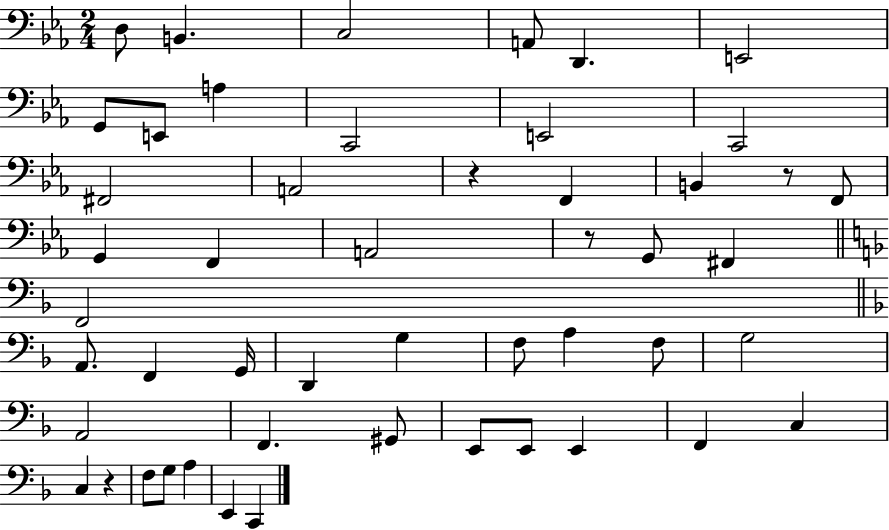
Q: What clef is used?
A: bass